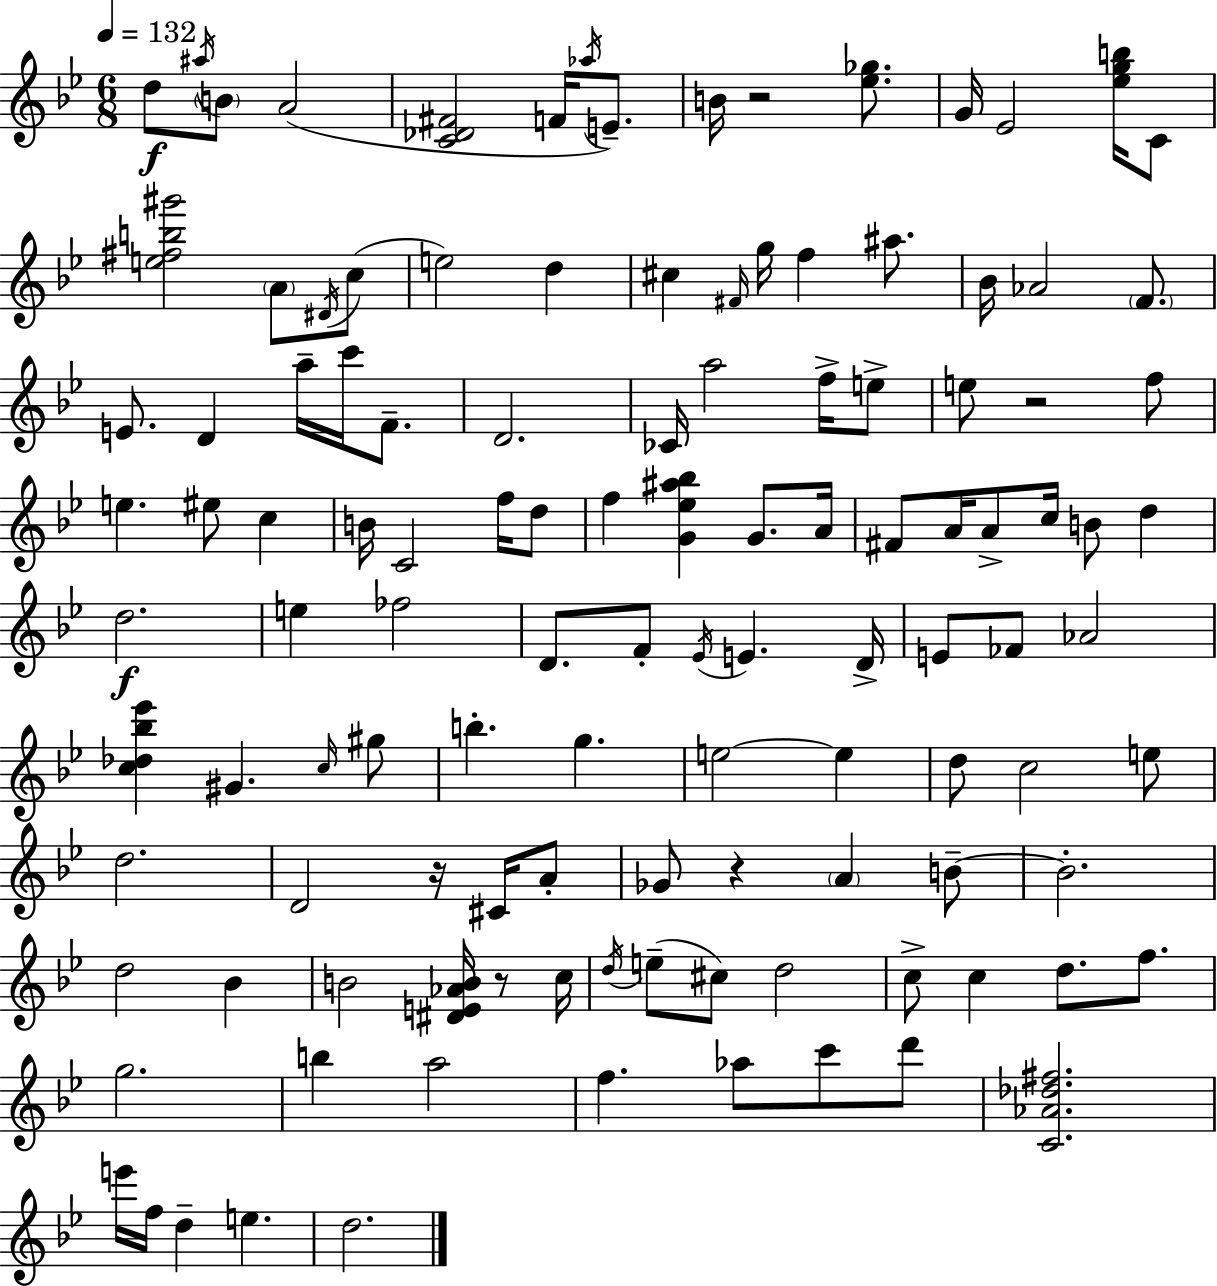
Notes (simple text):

D5/e {A#5/s} B4/e A4/h [C4,Db4,F#4]/h F4/s {Ab5/s} E4/e. B4/s R/h [Eb5,Gb5]/e. G4/s Eb4/h [Eb5,G5,B5]/s C4/e [E5,F#5,B5,G#6]/h A4/e {D#4/s} C5/e E5/h D5/q C#5/q {F#4/s} G5/s F5/q A#5/e. Bb4/s Ab4/h F4/e. E4/e. D4/q A5/s C6/s F4/e. D4/h. Cb4/s A5/h F5/s E5/e E5/e R/h F5/e E5/q. E#5/e C5/q B4/s C4/h F5/s D5/e F5/q [G4,Eb5,A#5,Bb5]/q G4/e. A4/s F#4/e A4/s A4/e C5/s B4/e D5/q D5/h. E5/q Fb5/h D4/e. F4/e {Eb4/s} E4/q. D4/s E4/e Fb4/e Ab4/h [C5,Db5,Bb5,Eb6]/q G#4/q. {C5/s} G#5/e B5/q. G5/q. E5/h E5/q D5/e C5/h E5/e D5/h. D4/h R/s C#4/s A4/e Gb4/e R/q A4/q B4/e B4/h. D5/h Bb4/q B4/h [D#4,E4,Ab4,B4]/s R/e C5/s {D5/s} E5/e C#5/e D5/h C5/e C5/q D5/e. F5/e. G5/h. B5/q A5/h F5/q. Ab5/e C6/e D6/e [C4,Ab4,Db5,F#5]/h. E6/s F5/s D5/q E5/q. D5/h.